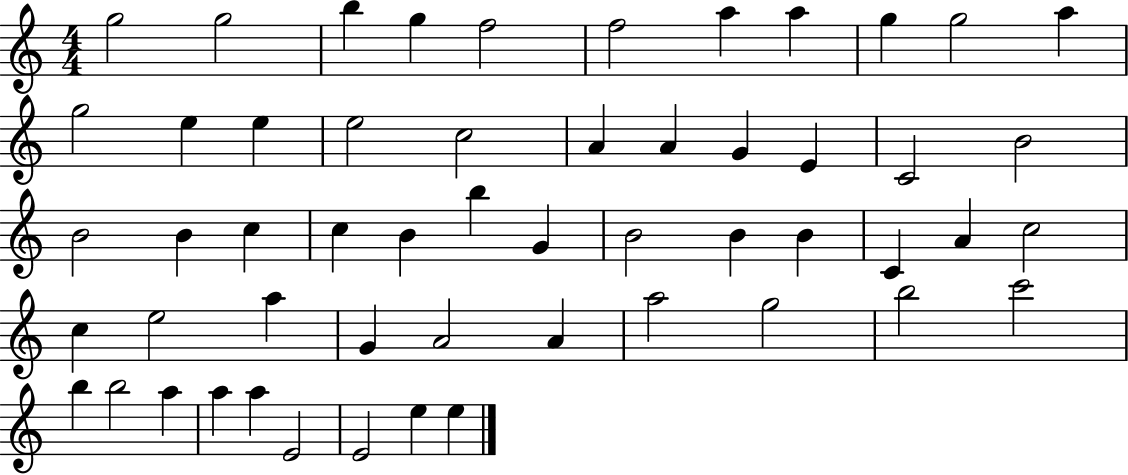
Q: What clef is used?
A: treble